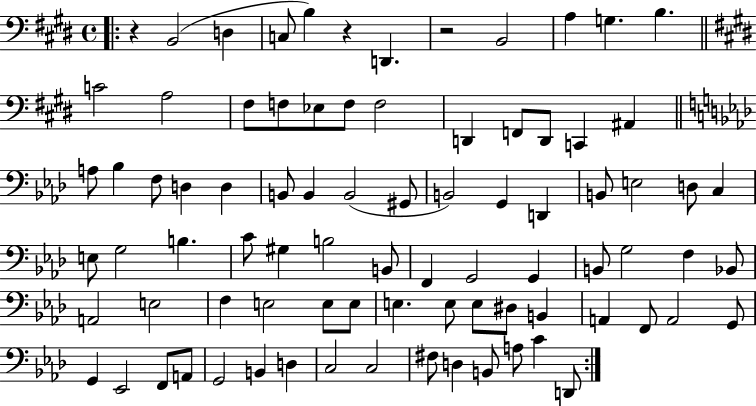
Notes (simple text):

R/q B2/h D3/q C3/e B3/q R/q D2/q. R/h B2/h A3/q G3/q. B3/q. C4/h A3/h F#3/e F3/e Eb3/e F3/e F3/h D2/q F2/e D2/e C2/q A#2/q A3/e Bb3/q F3/e D3/q D3/q B2/e B2/q B2/h G#2/e B2/h G2/q D2/q B2/e E3/h D3/e C3/q E3/e G3/h B3/q. C4/e G#3/q B3/h B2/e F2/q G2/h G2/q B2/e G3/h F3/q Bb2/e A2/h E3/h F3/q E3/h E3/e E3/e E3/q. E3/e E3/e D#3/e B2/q A2/q F2/e A2/h G2/e G2/q Eb2/h F2/e A2/e G2/h B2/q D3/q C3/h C3/h F#3/e D3/q B2/e A3/e C4/q D2/e